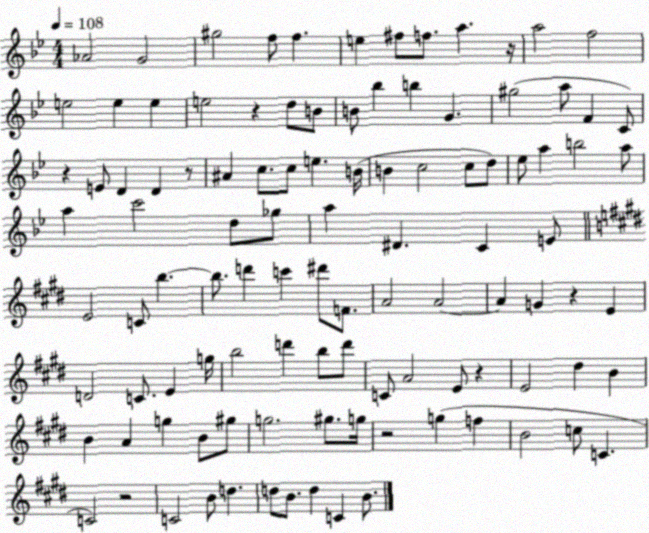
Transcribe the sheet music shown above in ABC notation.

X:1
T:
M:4/4
L:1/8
Q:1/4=108
K:Bb
_A4 G4 | ^g4 f f3 | =e2 ^f =f3/2 a3 z/2 | a4 f4 |
=e4 =e2 =e2 | =e4 z2 d =B | =B _b2 =b2 G3 | (^g4 a F2 C) |
z2 =E D2 D2 z | ^A2 c3/2 c =e3 (=B/2 | =B2 c4 c d) | e a2 =b4 a |
a2 c'4 d _g | a2 ^D3 C2 =E ||
K:E
E4 =C b3- | b3/2 =d'2 =c'2 ^d' =F3/2 | A4 A4- | A2 =G2 z2 E2 |
=D4 =C3/2 E2 =g/2 | b4 =d'2 b =d' | =C A4 E z2 | E4 d2 B2 |
B2 A2 =g2 B ^g | =g6 ^g3/2 =g/2 | z4 (=g2 =f2 | B4 =c =C3 |
=C4) z4 | =C4 B =d3 | =d B3/2 =d2 =C2 B3/2 |]